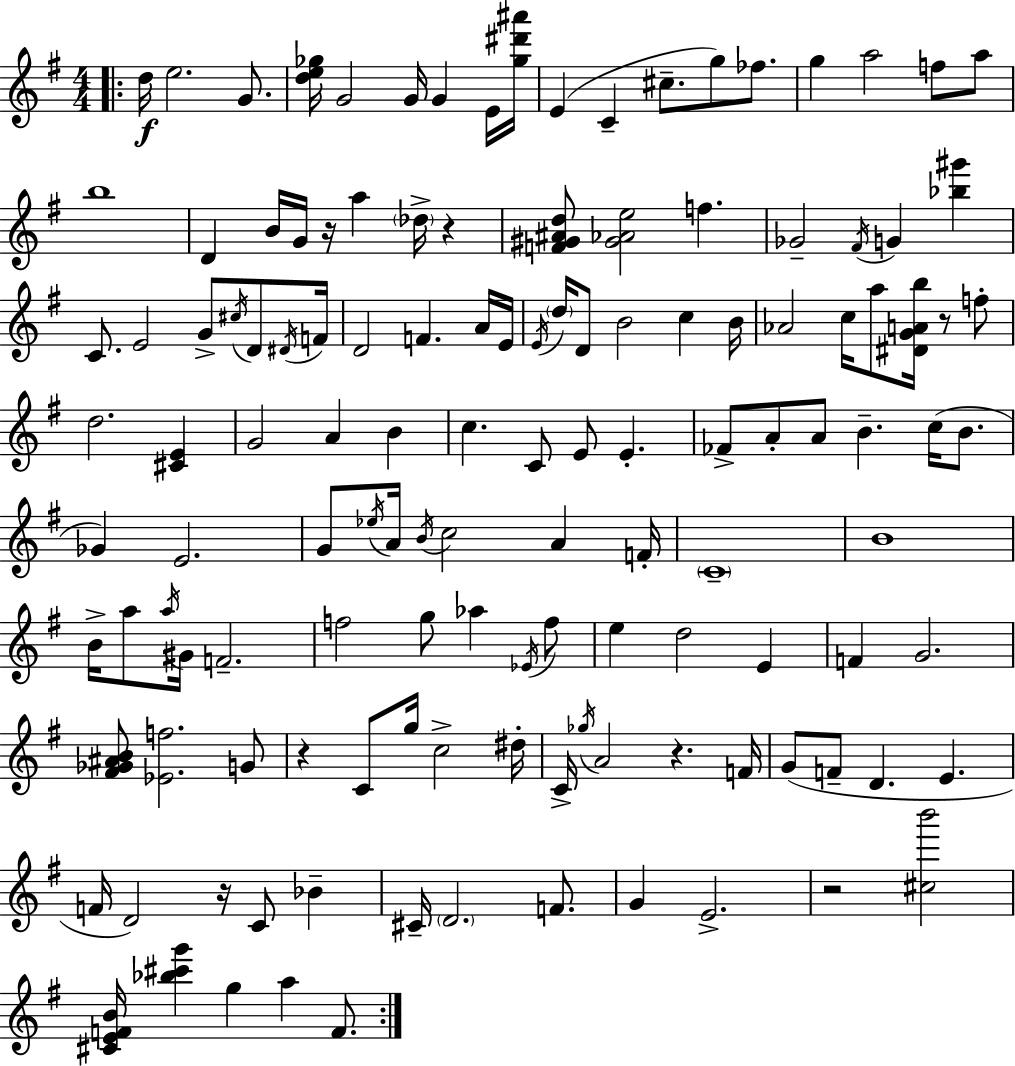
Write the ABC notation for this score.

X:1
T:
M:4/4
L:1/8
K:Em
|: !f!d/2 e6 G3/2 | [de_g]/2 =G4 =G/2 =G2 E/2 [_g^d'^a']/2 | (E2 !tenuto!C2 !tenuto!^c3/2 g) _f3/2 | g2 a4 =f a |
b8 | D2 B/2 G/2 z/2 a2 !accent!_d/2 z2 | [=F^G^Ad] [^G_Ae]4 =f3 | !tenuto!_G4 {/F/2} =G2 [_b^g']2 |
C3/2 E4 !accent!G {/^c/2} D {/^D/2} =F/2 | D4 =F3 A/2 E/2 | {/E/2} d/2 D B4 c2 B/2 | _A4 c/2 =a [^DG=Ab]/2 z .=f |
d6 [^CE]2 | G4 A2 B2 | c3 C E .E3 | !accent!_F .A A !tenuto!B3 (c/2 B3/2 |
_G2) E6 | G {/_e/2} A/2 {/B/2} c4 A2 .=F/2 | !tenuto!C8 | B8 |
!accent!B/2 a {/a/2} ^G/2 !tenuto!=F6 | =f4 g _a2 {/_E/2} =f | e2 d4 E2 | =F2 G6 |
[F_G^AB] [_E=f]6 =G | z2 C g/2 !accent!c4 .^d/2 | !accent!C/2 {/_g/2} A4 z3 =F/2 | (G !tenuto!=F D3 E3 |
=F/2 D4) z/2 C !tenuto!_B2 | !tenuto!^C/2 D6 =F3/2 | G2 !accent!E6 | z4 [^cb']4 |
[^CE=FB]/2 [_b^c'g']2 g2 a2 =F3/2 :|